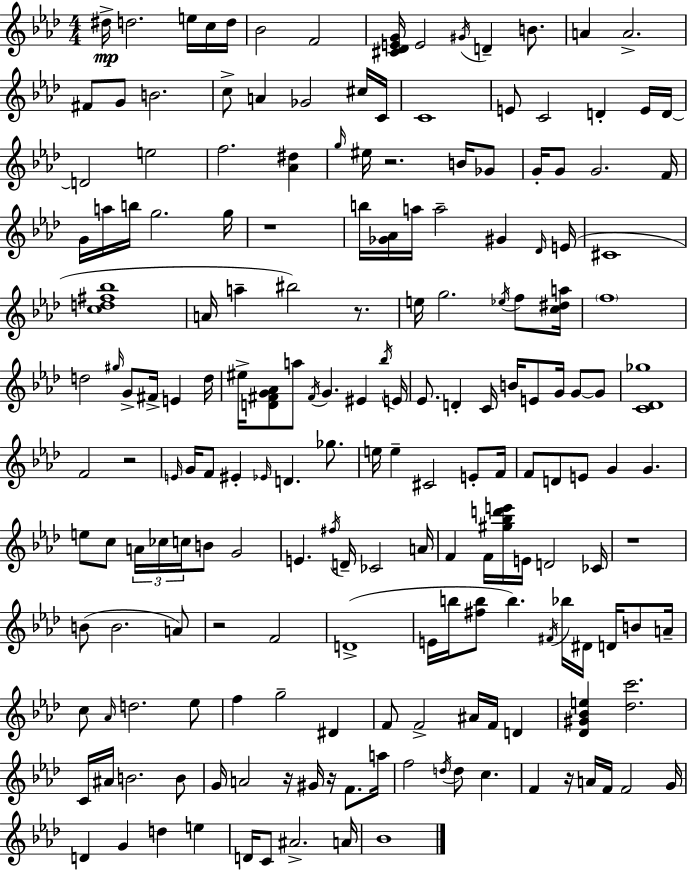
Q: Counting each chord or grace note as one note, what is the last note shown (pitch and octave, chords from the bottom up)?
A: Bb4